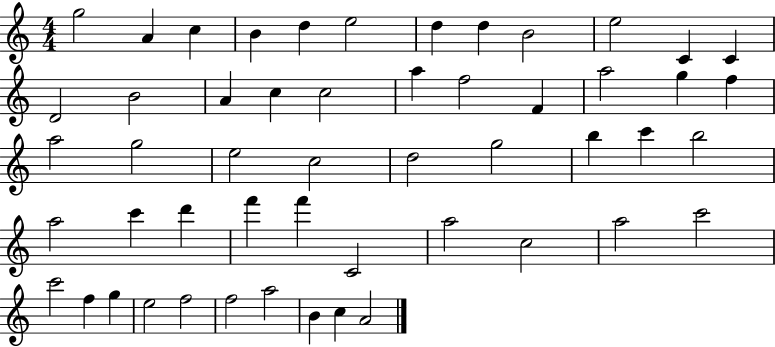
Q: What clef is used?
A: treble